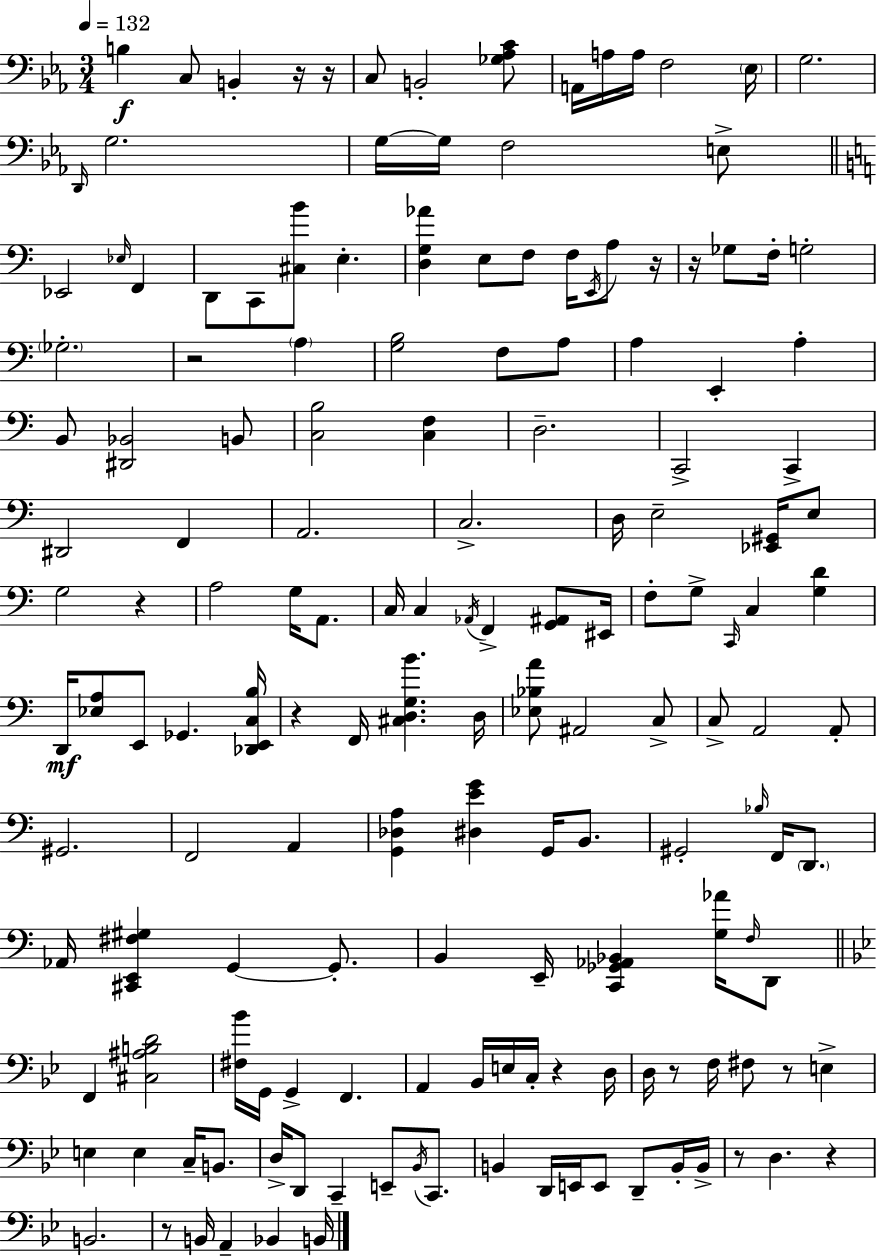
B3/q C3/e B2/q R/s R/s C3/e B2/h [Gb3,Ab3,C4]/e A2/s A3/s A3/s F3/h Eb3/s G3/h. {D2/s} G3/h. G3/s G3/s F3/h E3/e Eb2/h {Eb3/s} F2/q D2/e C2/e [C#3,B4]/e E3/q. [D3,G3,Ab4]/q E3/e F3/e F3/s {E2/s} A3/e R/s R/s Gb3/e F3/s G3/h Gb3/h. R/h A3/q [G3,B3]/h F3/e A3/e A3/q E2/q A3/q B2/e [D#2,Bb2]/h B2/e [C3,B3]/h [C3,F3]/q D3/h. C2/h C2/q D#2/h F2/q A2/h. C3/h. D3/s E3/h [Eb2,G#2]/s E3/e G3/h R/q A3/h G3/s A2/e. C3/s C3/q {Ab2/s} F2/q [G2,A#2]/e E#2/s F3/e G3/e {C2/s} C3/q [G3,D4]/q D2/s [Eb3,A3]/e E2/e Gb2/q. [Db2,E2,C3,B3]/s R/q F2/s [C#3,D3,G3,B4]/q. D3/s [Eb3,Bb3,A4]/e A#2/h C3/e C3/e A2/h A2/e G#2/h. F2/h A2/q [G2,Db3,A3]/q [D#3,E4,G4]/q G2/s B2/e. G#2/h {Bb3/s} F2/s D2/e. Ab2/s [C#2,E2,F#3,G#3]/q G2/q G2/e. B2/q E2/s [C2,Gb2,Ab2,Bb2]/q [G3,Ab4]/s {F3/s} D2/e F2/q [C#3,A#3,B3,D4]/h [F#3,Bb4]/s G2/s G2/q F2/q. A2/q Bb2/s E3/s C3/s R/q D3/s D3/s R/e F3/s F#3/e R/e E3/q E3/q E3/q C3/s B2/e. D3/s D2/e C2/q E2/e {Bb2/s} C2/e. B2/q D2/s E2/s E2/e D2/e B2/s B2/s R/e D3/q. R/q B2/h. R/e B2/s A2/q Bb2/q B2/s